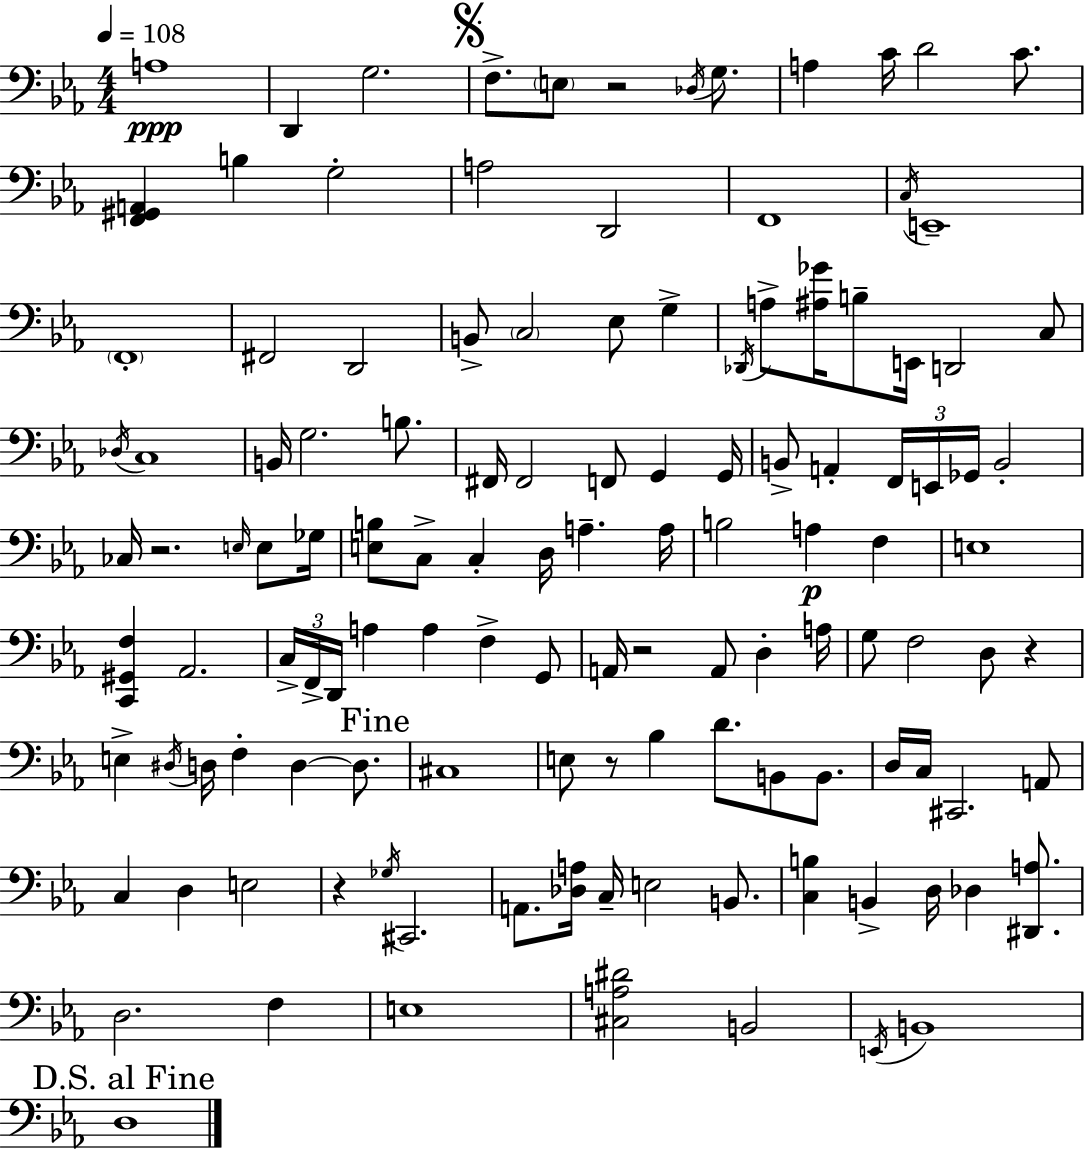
X:1
T:
M:4/4
L:1/8
Q:1/4=108
K:Cm clef=bass
!ppp!=A,8 | D,,2 G,6 !segno!| !accent!F,3/2 =E, z4 {/_D,/2} G,3/2 | =A,2 C/2 D4 C3/2 |
[F,,^G,,=A,,]2 =B,2 .=G,4 | =A,4 D,,4 | F,,8 | {/C,/2} !tenuto!=E,,8 |
.F,,8 | ^F,,4 D,,4 | !accent!=B,, C,4 E, !accent!G,2 | {/_D,,/2} !accent!=A, [^A,_G]/2 !tenuto!=B, =E,,/2 =D,,4 C, |
{/_D,/2} C,8 | =B,,/2 G,6 =B,3/2 | ^F,,/2 ^F,,4 =F,, G,,2 G,,/2 | !accent!=B,, .=A,,2 (3F,,/2 =E,,/2 _G,,/2 .=B,,4 |
_C,/2 z6 {=E,/2} =E, _G,/2 | [=E,=B,] !accent!C, .C,2 D,/2 !tenuto!=A,3 =A,/2 | =B,4 !p!=A,2 F,2 | =E,8 |
[C,,^G,,F,]2 A,,6 | (3!accent!C,/2 !accent!F,,/2 D,,/2 =A,2 =A,2 !accent!F,2 G,, | =A,,/2 z4 =A,, .D,2 =A,/2 | G, F,4 D, z2 |
!accent!=E,2 {/^D,/2} =D,/2 .F,2 =D,2- =D,3/2 "^Fine"| ^C,8 | =E, z B,2 D3/2 =B,, =B,,3/2 | D,/2 C,/2 ^C,,6 =A,, |
C,2 D,2 =E,4 | z2 {/_G,/2} ^C,,6 | =A,,3/2 [_D,=A,]/2 !tenuto!C,/2 =E,4 =B,,3/2 | [C,=B,]2 !accent!=B,,2 D,/2 _D,2 [^D,,=A,]3/2 |
D,6 F,2 | =E,8 | [^C,=A,^D]4 =B,,4 | {/=E,,/2} =B,,8 |
D,8 "^D.S. al Fine"|]